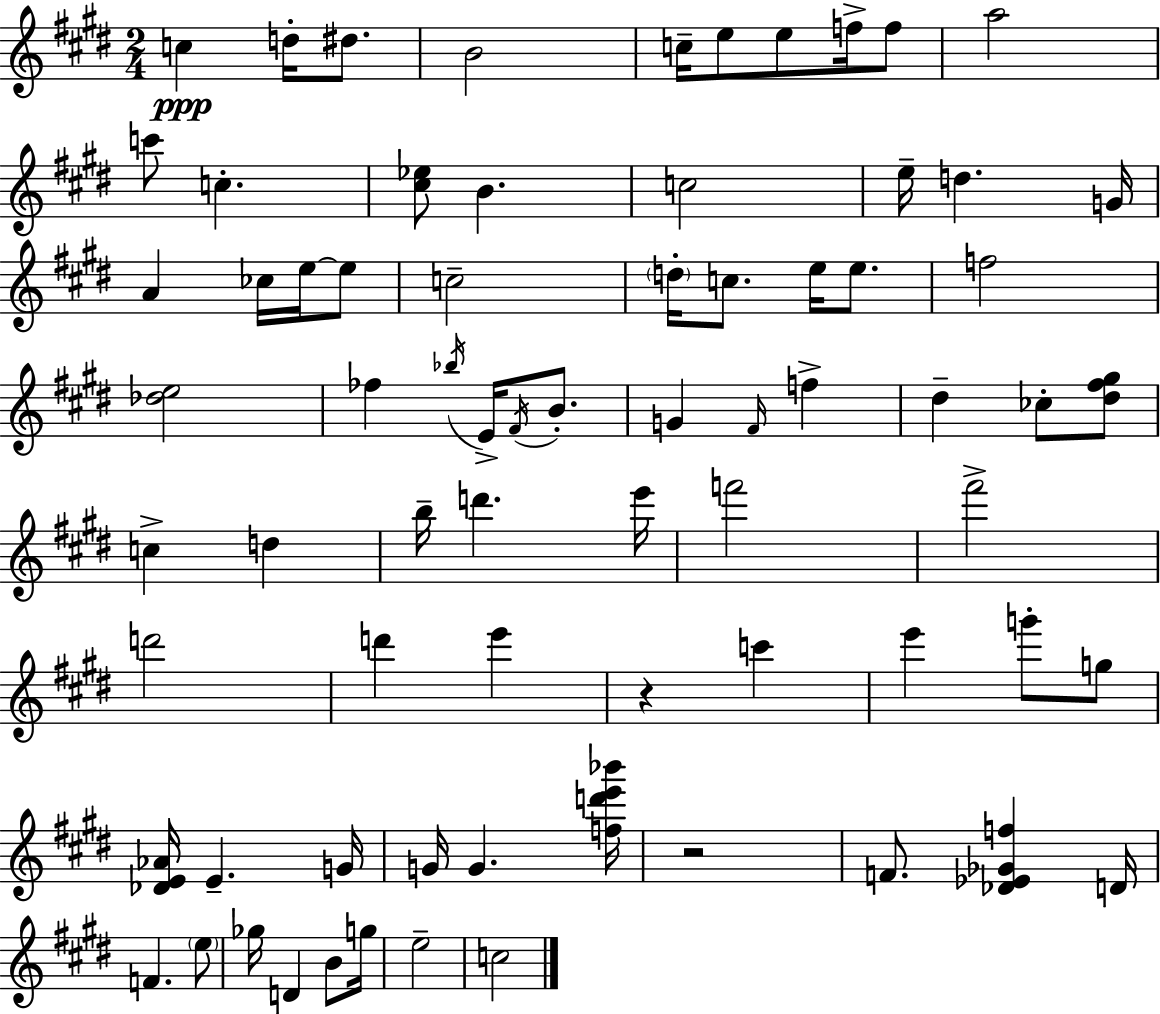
X:1
T:
M:2/4
L:1/8
K:E
!ppp!=c2 .=d/2 ^d3/2 | B4 | !tenuto!=c/2 e e !accent!=f/2 =f | a4 |
=c' .=c3 | [c_e] B3 | =c4 | !tenuto!e/2 =d3 =G/2 |
A2 _c/2 e/2- e | !tenuto!=c4 | .=d/2 =c3/2 e/2 e3/2 | =f4 |
[_de]4 | _f2 {/_b/2} !accent!E/2 {/^F/2} .=B3/2 | =G2 {F/2} !accent!=f2 | !tenuto!d2 ._c [dfg] |
!accent!=c2 =d2 | !tenuto!b/2 =d'3 e'/2 | =f'4 | !accent!f'4 |
=d'4 | =d'2 e'2 | z2 =c'2 | e'2 .=g' =g |
[_DE_A]/2 !tenuto!E3 =G/2 | =G/2 =G3 [=f=d'e'_b']/2 | z4 | =F3/2 [_D_E_G=f]2 =D/2 |
=F3 e | _g/2 =D2 B =g/2 | !tenuto!e4 | =c4 |]